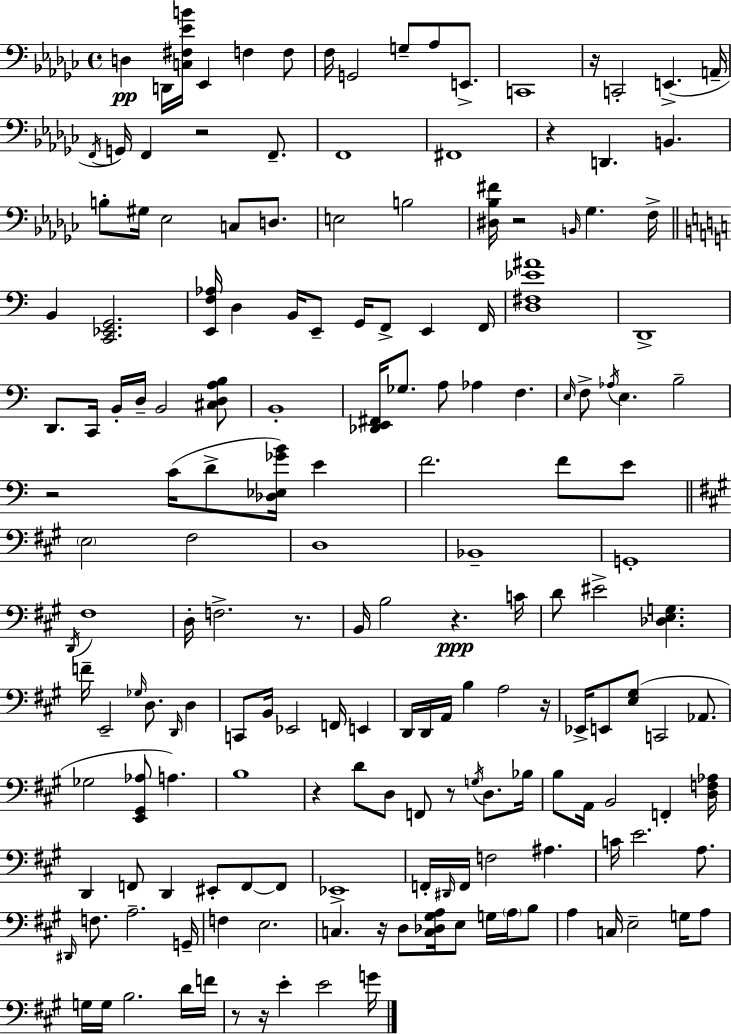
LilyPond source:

{
  \clef bass
  \time 4/4
  \defaultTimeSignature
  \key ees \minor
  d4\pp d,16 <c fis ees' b'>16 ees,4 f4 f8 | f16 g,2 g8-- aes8 e,8.-> | c,1 | r16 c,2-. e,4.->( a,16-- | \break \acciaccatura { f,16 } g,16) f,4 r2 f,8.-- | f,1 | fis,1 | r4 d,4. b,4. | \break b8-. gis16 ees2 c8 d8. | e2 b2 | <dis bes fis'>16 r2 \grace { b,16 } ges4. f16-> | \bar "||" \break \key a \minor b,4 <c, ees, g,>2. | <e, f aes>16 d4 b,16 e,8-- g,16 f,8-> e,4 f,16 | <d fis ees' ais'>1 | d,1-> | \break d,8. c,16 b,16-. d16-- b,2 <cis d a b>8 | b,1-. | <des, e, fis,>16 ges8. a8 aes4 f4. | \grace { e16 } f8-> \acciaccatura { aes16 } e4. b2-- | \break r2 c'16( d'8-> <des ees ges' b'>16) e'4 | f'2. f'8 e'8 | \bar "||" \break \key a \major \parenthesize e2 fis2 | d1 | bes,1-- | g,1-. | \break \acciaccatura { d,16 } fis1 | d16-. f2.-> r8. | b,16 b2 r4.\ppp c'16 | d'8 eis'2-> <des e g>4. | \break f'16-- e,2-- \grace { ges16 } d8. \grace { d,16 } d4 | c,8 b,16 ees,2 f,16 e,4 | d,16 d,16 a,16 b4 a2 r16 | ees,16-> e,8 <e gis>8( c,2 aes,8. | \break ges2 <e, gis, aes>8 a4.) | b1 | r4 d'8 d8 f,8 r8 \acciaccatura { g16 } d8. bes16 | b8 a,16 b,2 f,4-. <d f aes>16 | \break d,4 f,8 d,4 eis,8-. f,8~ f,8 | ees,1-> | f,16-. \grace { dis,16 } f,16 f2 ais4. | c'16 e'2. a8. | \break \grace { dis,16 } f8. a2.-- g,16-- | f4 e2. | c4. r16 d8 <c des gis a>16 e8 g16 \parenthesize a16 b8 | a4 c16 e2-- g16 a8 | \break g16 g16 b2. d'16 f'16 | r8 r16 e'4-. e'2 g'16 | \bar "|."
}